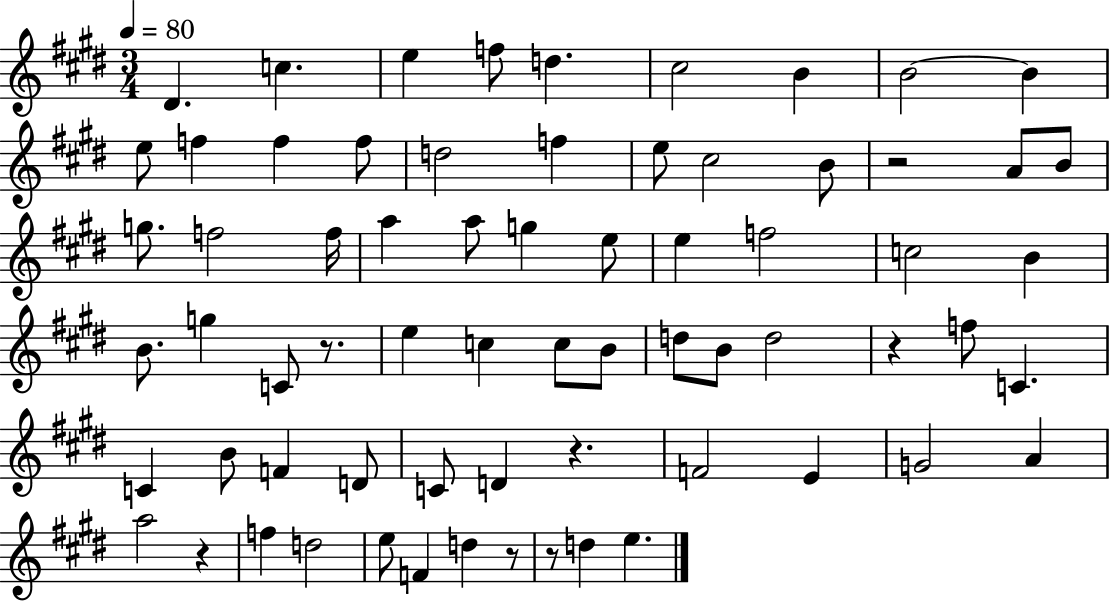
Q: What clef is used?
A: treble